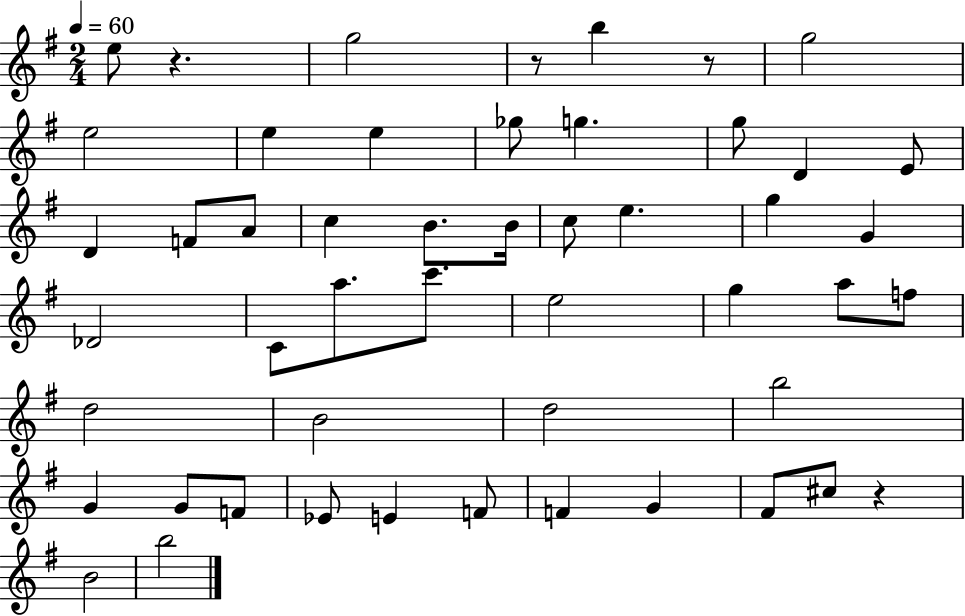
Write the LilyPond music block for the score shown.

{
  \clef treble
  \numericTimeSignature
  \time 2/4
  \key g \major
  \tempo 4 = 60
  e''8 r4. | g''2 | r8 b''4 r8 | g''2 | \break e''2 | e''4 e''4 | ges''8 g''4. | g''8 d'4 e'8 | \break d'4 f'8 a'8 | c''4 b'8. b'16 | c''8 e''4. | g''4 g'4 | \break des'2 | c'8 a''8. c'''8. | e''2 | g''4 a''8 f''8 | \break d''2 | b'2 | d''2 | b''2 | \break g'4 g'8 f'8 | ees'8 e'4 f'8 | f'4 g'4 | fis'8 cis''8 r4 | \break b'2 | b''2 | \bar "|."
}